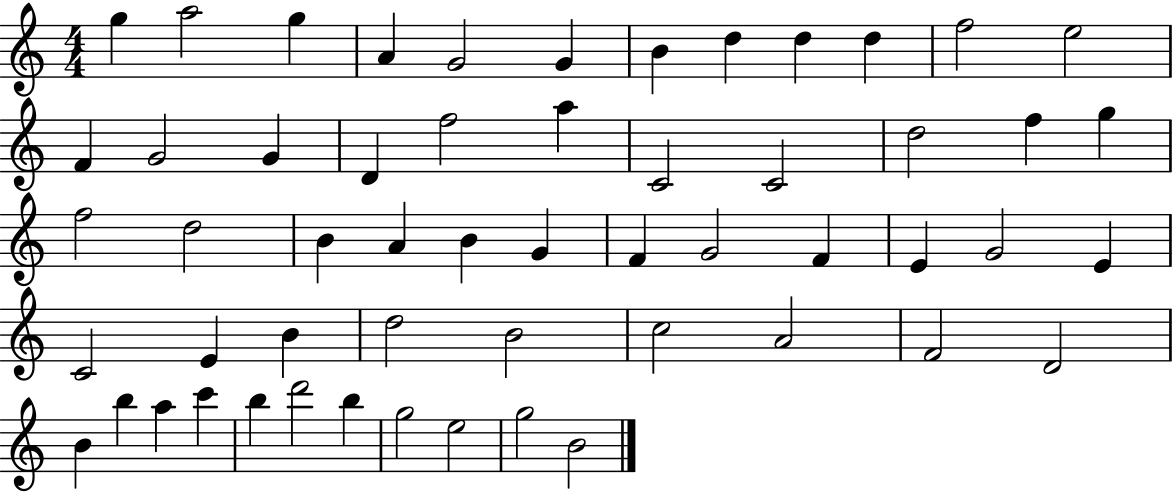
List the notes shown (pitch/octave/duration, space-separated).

G5/q A5/h G5/q A4/q G4/h G4/q B4/q D5/q D5/q D5/q F5/h E5/h F4/q G4/h G4/q D4/q F5/h A5/q C4/h C4/h D5/h F5/q G5/q F5/h D5/h B4/q A4/q B4/q G4/q F4/q G4/h F4/q E4/q G4/h E4/q C4/h E4/q B4/q D5/h B4/h C5/h A4/h F4/h D4/h B4/q B5/q A5/q C6/q B5/q D6/h B5/q G5/h E5/h G5/h B4/h